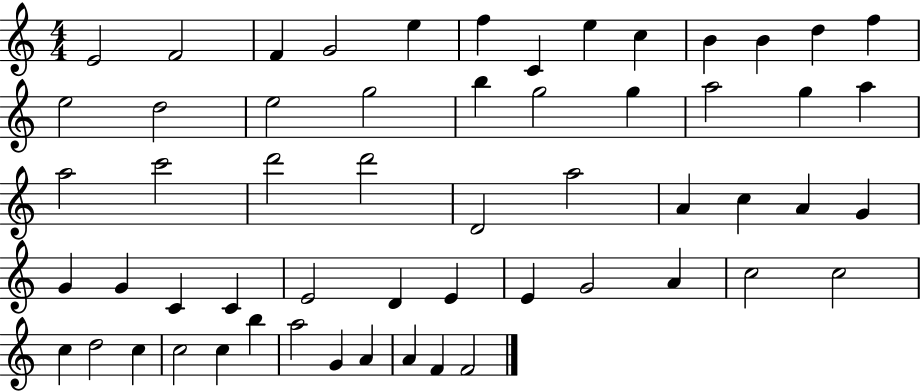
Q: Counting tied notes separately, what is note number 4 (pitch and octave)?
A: G4